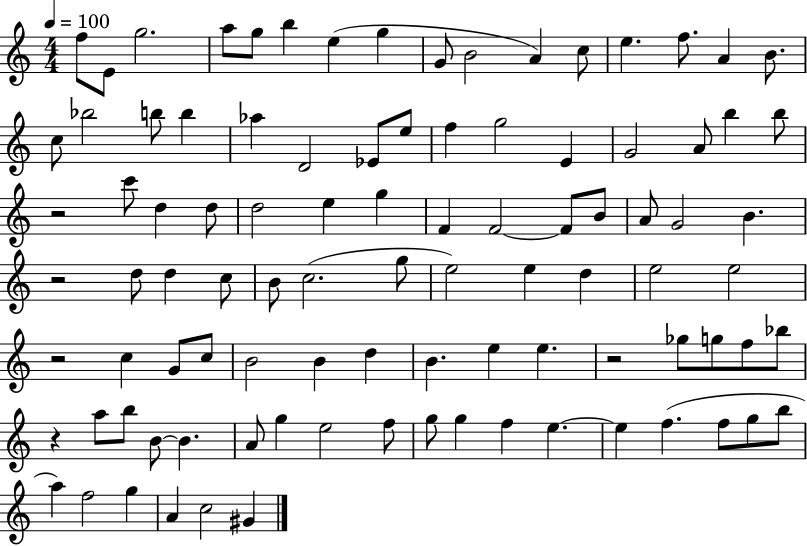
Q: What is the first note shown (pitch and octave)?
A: F5